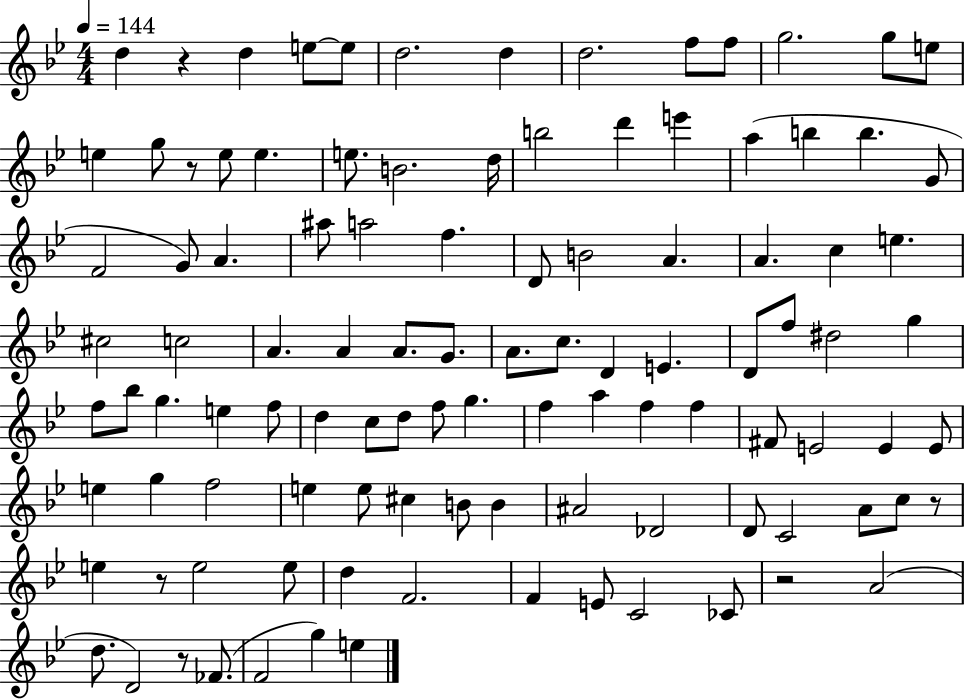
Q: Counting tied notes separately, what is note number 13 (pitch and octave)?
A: E5